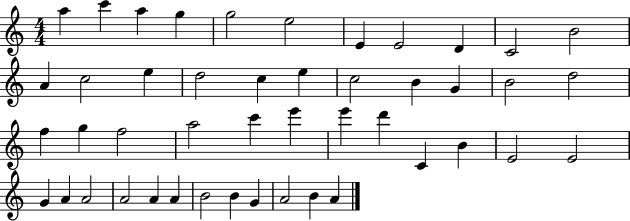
X:1
T:
M:4/4
L:1/8
K:C
a2 c'2 a2 g2 | g4 e4 | E2 E4 D2 | C4 B4 |
A2 c4 e2 | d4 c2 e2 | c4 B2 G2 | B4 d4 |
f2 g2 f4 | a4 c'2 e'2 | e'2 d'2 C2 B2 | E4 E4 |
G2 A2 A4 | A4 A2 A2 | B4 B2 G2 | A4 B2 A2 |]